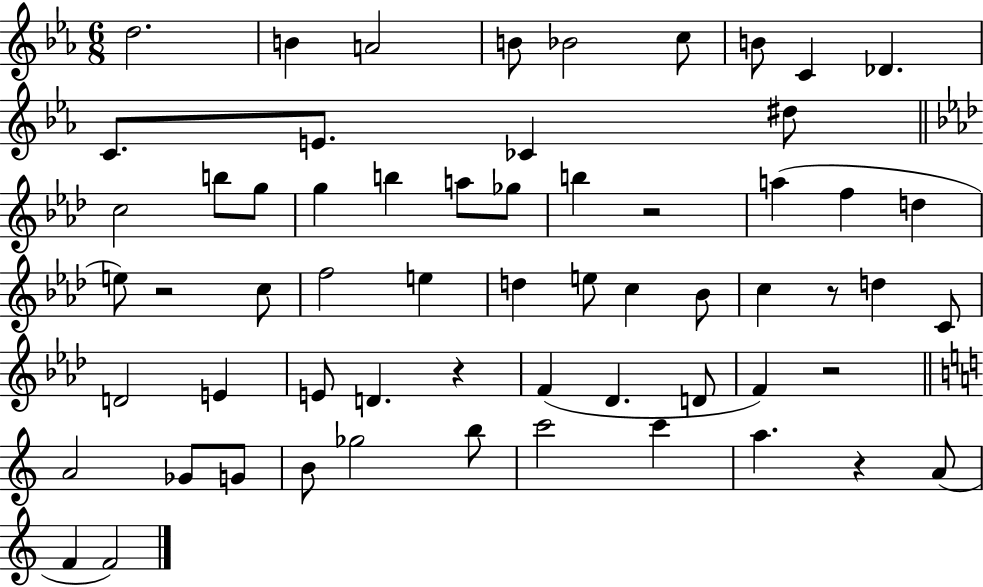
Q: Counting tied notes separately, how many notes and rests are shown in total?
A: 61